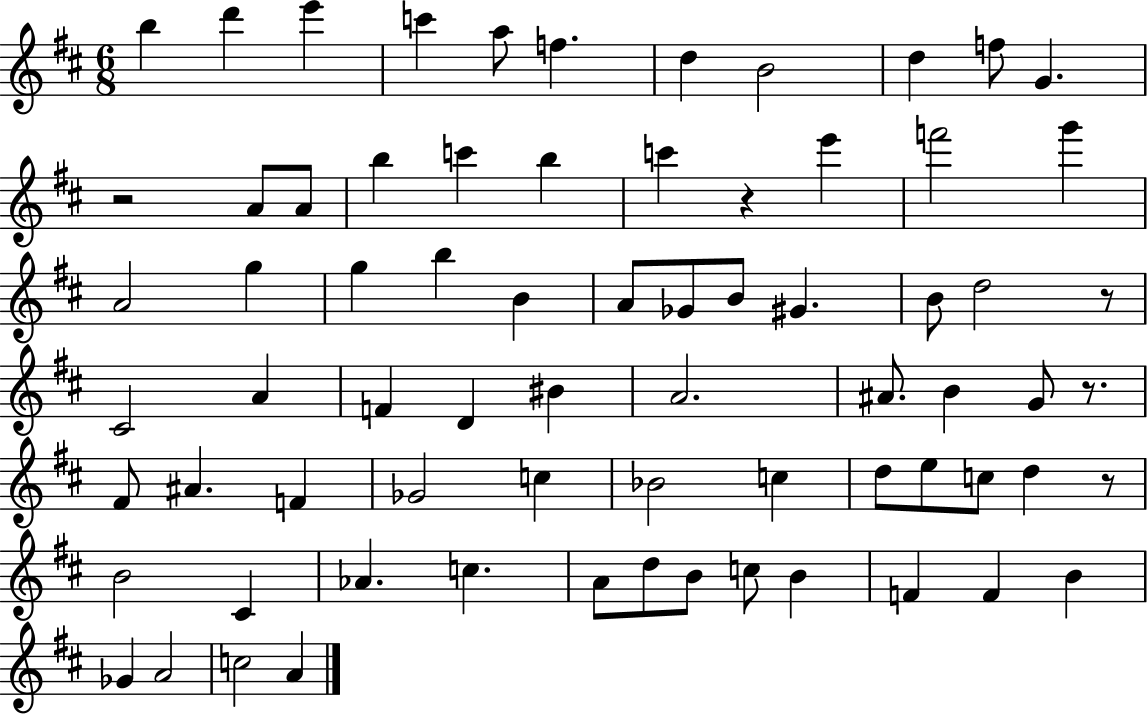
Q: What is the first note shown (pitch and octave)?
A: B5